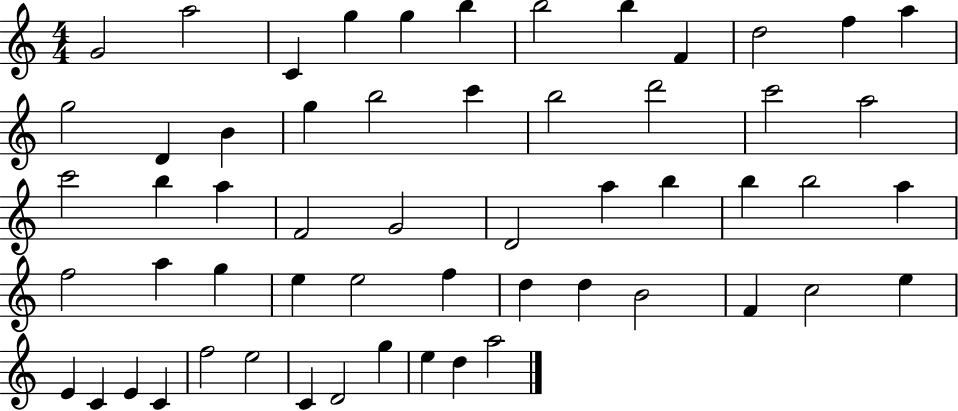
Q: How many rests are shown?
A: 0